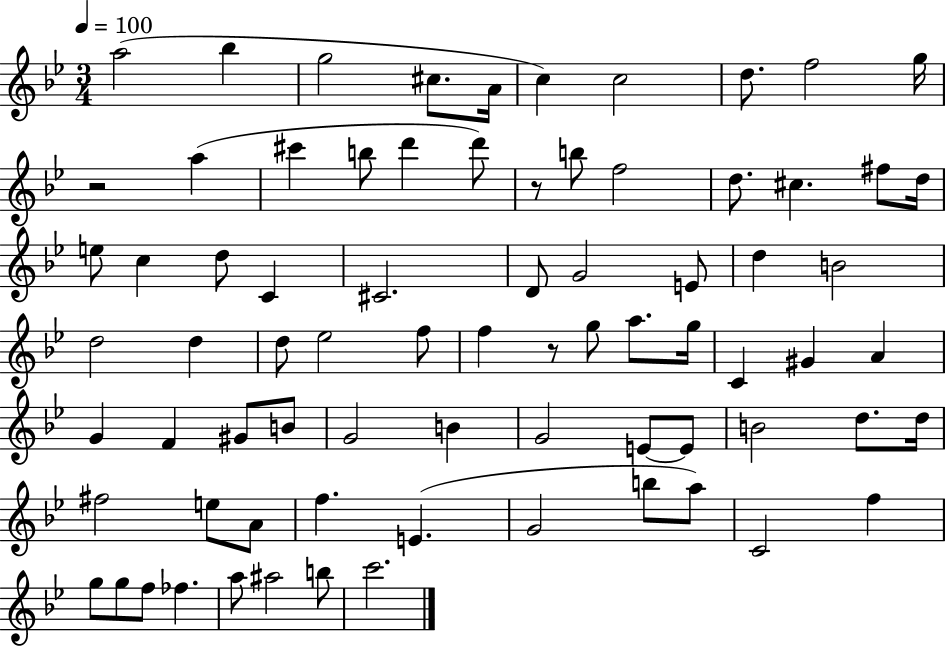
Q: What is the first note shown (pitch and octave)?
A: A5